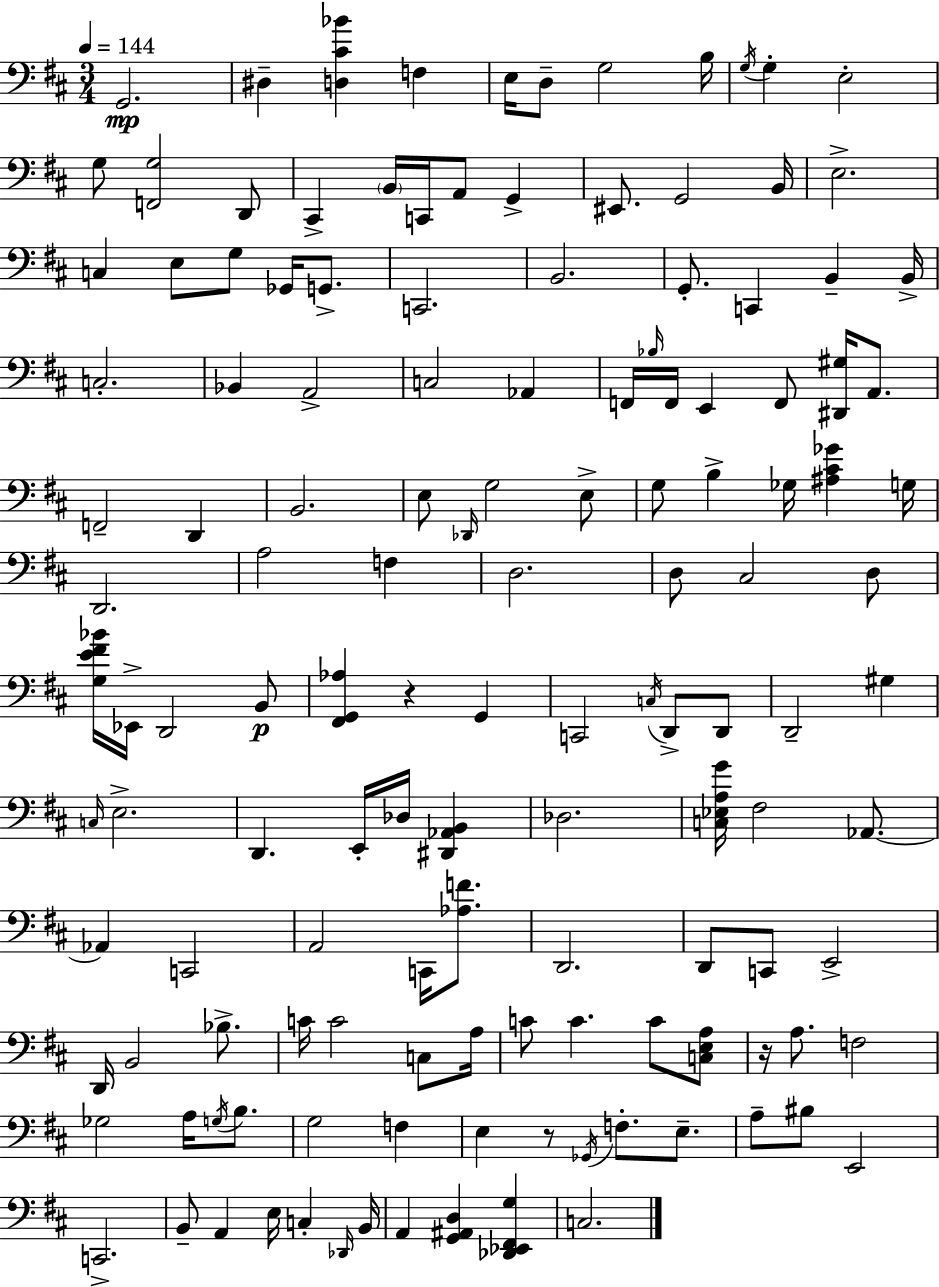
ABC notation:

X:1
T:
M:3/4
L:1/8
Q:1/4=144
K:D clef=bass
!mp!G,,6 | !tenuto!^D,2 [=D,C_B]2 =F,2 | E,/2 !tenuto!D, G,4 B,/2 | {/G,/2} .G,2 .E,4 |
G, [=F,,G,]4 D,, | !accent!C,,2 B,,/2 =C,,/2 A,, !accent!G,,2 | ^E,,3/2 G,,4 B,,/2 | !accent!E,6 |
=C,2 E, G, _G,,/2 !accent!=G,,3/2 | =C,,6 | B,,6 | .G,,3/2 =C,,2 !tenuto!B,,2 !accent!B,,/2 |
.=C,6 | _B,,2 !accent!A,,4 | =C,4 _A,,2 | =F,,/2 {_B,/2} =F,,/2 E,,2 =F,, [^D,,^G,]/2 A,,3/2 |
!tenuto!=F,,4 D,,2 | B,,6 | E, {_D,,/2} G,4 !accent!E, | G, !accent!B,2 _G,/2 [^A,C_G]2 =G,/2 |
D,,6 | A,4 =F,2 | D,6 | D, C,4 D, |
[G,EF_B]/2 !accent!_E,,/2 D,,4 !p!=B,, | [F,,G,,_A,]2 z2 G,,2 | =C,,4 {/=C,/2} !accent!D,, D,, | !tenuto!D,,4 ^G,2 |
{=C,/2} !accent!E,6 | D,,3 .E,,/2 _D,/2 [^D,,_A,,B,,]2 | _D,6 | [=C,_E,A,G]/2 F,4 _A,,3/2- |
_A,,2 =C,,4 | A,,4 =C,,/2 [_A,=F]3/2 | D,,6 | D,, =C,, !accent!E,,4 |
D,,/2 B,,4 !accent!_B,3/2 | =C/2 =C4 =C, A,/2 | =C =C3 =C [=C,E,A,] | z/2 A,3/2 =F,4 |
_G,4 A,/2 {/=G,/2} B,3/2 | G,4 =F,2 | E,2 z {/_G,,/2} .=F,3/2 !tenuto!E,3/2 | !tenuto!A, ^B, E,,4 |
!accent!=C,,6 | !tenuto!B,, A,,2 E,/2 .=C,2 {_D,,/2} B,,/2 | A,,2 [G,,^A,,D,]2 [_D,,_E,,F,,G,]2 | =C,6 |]